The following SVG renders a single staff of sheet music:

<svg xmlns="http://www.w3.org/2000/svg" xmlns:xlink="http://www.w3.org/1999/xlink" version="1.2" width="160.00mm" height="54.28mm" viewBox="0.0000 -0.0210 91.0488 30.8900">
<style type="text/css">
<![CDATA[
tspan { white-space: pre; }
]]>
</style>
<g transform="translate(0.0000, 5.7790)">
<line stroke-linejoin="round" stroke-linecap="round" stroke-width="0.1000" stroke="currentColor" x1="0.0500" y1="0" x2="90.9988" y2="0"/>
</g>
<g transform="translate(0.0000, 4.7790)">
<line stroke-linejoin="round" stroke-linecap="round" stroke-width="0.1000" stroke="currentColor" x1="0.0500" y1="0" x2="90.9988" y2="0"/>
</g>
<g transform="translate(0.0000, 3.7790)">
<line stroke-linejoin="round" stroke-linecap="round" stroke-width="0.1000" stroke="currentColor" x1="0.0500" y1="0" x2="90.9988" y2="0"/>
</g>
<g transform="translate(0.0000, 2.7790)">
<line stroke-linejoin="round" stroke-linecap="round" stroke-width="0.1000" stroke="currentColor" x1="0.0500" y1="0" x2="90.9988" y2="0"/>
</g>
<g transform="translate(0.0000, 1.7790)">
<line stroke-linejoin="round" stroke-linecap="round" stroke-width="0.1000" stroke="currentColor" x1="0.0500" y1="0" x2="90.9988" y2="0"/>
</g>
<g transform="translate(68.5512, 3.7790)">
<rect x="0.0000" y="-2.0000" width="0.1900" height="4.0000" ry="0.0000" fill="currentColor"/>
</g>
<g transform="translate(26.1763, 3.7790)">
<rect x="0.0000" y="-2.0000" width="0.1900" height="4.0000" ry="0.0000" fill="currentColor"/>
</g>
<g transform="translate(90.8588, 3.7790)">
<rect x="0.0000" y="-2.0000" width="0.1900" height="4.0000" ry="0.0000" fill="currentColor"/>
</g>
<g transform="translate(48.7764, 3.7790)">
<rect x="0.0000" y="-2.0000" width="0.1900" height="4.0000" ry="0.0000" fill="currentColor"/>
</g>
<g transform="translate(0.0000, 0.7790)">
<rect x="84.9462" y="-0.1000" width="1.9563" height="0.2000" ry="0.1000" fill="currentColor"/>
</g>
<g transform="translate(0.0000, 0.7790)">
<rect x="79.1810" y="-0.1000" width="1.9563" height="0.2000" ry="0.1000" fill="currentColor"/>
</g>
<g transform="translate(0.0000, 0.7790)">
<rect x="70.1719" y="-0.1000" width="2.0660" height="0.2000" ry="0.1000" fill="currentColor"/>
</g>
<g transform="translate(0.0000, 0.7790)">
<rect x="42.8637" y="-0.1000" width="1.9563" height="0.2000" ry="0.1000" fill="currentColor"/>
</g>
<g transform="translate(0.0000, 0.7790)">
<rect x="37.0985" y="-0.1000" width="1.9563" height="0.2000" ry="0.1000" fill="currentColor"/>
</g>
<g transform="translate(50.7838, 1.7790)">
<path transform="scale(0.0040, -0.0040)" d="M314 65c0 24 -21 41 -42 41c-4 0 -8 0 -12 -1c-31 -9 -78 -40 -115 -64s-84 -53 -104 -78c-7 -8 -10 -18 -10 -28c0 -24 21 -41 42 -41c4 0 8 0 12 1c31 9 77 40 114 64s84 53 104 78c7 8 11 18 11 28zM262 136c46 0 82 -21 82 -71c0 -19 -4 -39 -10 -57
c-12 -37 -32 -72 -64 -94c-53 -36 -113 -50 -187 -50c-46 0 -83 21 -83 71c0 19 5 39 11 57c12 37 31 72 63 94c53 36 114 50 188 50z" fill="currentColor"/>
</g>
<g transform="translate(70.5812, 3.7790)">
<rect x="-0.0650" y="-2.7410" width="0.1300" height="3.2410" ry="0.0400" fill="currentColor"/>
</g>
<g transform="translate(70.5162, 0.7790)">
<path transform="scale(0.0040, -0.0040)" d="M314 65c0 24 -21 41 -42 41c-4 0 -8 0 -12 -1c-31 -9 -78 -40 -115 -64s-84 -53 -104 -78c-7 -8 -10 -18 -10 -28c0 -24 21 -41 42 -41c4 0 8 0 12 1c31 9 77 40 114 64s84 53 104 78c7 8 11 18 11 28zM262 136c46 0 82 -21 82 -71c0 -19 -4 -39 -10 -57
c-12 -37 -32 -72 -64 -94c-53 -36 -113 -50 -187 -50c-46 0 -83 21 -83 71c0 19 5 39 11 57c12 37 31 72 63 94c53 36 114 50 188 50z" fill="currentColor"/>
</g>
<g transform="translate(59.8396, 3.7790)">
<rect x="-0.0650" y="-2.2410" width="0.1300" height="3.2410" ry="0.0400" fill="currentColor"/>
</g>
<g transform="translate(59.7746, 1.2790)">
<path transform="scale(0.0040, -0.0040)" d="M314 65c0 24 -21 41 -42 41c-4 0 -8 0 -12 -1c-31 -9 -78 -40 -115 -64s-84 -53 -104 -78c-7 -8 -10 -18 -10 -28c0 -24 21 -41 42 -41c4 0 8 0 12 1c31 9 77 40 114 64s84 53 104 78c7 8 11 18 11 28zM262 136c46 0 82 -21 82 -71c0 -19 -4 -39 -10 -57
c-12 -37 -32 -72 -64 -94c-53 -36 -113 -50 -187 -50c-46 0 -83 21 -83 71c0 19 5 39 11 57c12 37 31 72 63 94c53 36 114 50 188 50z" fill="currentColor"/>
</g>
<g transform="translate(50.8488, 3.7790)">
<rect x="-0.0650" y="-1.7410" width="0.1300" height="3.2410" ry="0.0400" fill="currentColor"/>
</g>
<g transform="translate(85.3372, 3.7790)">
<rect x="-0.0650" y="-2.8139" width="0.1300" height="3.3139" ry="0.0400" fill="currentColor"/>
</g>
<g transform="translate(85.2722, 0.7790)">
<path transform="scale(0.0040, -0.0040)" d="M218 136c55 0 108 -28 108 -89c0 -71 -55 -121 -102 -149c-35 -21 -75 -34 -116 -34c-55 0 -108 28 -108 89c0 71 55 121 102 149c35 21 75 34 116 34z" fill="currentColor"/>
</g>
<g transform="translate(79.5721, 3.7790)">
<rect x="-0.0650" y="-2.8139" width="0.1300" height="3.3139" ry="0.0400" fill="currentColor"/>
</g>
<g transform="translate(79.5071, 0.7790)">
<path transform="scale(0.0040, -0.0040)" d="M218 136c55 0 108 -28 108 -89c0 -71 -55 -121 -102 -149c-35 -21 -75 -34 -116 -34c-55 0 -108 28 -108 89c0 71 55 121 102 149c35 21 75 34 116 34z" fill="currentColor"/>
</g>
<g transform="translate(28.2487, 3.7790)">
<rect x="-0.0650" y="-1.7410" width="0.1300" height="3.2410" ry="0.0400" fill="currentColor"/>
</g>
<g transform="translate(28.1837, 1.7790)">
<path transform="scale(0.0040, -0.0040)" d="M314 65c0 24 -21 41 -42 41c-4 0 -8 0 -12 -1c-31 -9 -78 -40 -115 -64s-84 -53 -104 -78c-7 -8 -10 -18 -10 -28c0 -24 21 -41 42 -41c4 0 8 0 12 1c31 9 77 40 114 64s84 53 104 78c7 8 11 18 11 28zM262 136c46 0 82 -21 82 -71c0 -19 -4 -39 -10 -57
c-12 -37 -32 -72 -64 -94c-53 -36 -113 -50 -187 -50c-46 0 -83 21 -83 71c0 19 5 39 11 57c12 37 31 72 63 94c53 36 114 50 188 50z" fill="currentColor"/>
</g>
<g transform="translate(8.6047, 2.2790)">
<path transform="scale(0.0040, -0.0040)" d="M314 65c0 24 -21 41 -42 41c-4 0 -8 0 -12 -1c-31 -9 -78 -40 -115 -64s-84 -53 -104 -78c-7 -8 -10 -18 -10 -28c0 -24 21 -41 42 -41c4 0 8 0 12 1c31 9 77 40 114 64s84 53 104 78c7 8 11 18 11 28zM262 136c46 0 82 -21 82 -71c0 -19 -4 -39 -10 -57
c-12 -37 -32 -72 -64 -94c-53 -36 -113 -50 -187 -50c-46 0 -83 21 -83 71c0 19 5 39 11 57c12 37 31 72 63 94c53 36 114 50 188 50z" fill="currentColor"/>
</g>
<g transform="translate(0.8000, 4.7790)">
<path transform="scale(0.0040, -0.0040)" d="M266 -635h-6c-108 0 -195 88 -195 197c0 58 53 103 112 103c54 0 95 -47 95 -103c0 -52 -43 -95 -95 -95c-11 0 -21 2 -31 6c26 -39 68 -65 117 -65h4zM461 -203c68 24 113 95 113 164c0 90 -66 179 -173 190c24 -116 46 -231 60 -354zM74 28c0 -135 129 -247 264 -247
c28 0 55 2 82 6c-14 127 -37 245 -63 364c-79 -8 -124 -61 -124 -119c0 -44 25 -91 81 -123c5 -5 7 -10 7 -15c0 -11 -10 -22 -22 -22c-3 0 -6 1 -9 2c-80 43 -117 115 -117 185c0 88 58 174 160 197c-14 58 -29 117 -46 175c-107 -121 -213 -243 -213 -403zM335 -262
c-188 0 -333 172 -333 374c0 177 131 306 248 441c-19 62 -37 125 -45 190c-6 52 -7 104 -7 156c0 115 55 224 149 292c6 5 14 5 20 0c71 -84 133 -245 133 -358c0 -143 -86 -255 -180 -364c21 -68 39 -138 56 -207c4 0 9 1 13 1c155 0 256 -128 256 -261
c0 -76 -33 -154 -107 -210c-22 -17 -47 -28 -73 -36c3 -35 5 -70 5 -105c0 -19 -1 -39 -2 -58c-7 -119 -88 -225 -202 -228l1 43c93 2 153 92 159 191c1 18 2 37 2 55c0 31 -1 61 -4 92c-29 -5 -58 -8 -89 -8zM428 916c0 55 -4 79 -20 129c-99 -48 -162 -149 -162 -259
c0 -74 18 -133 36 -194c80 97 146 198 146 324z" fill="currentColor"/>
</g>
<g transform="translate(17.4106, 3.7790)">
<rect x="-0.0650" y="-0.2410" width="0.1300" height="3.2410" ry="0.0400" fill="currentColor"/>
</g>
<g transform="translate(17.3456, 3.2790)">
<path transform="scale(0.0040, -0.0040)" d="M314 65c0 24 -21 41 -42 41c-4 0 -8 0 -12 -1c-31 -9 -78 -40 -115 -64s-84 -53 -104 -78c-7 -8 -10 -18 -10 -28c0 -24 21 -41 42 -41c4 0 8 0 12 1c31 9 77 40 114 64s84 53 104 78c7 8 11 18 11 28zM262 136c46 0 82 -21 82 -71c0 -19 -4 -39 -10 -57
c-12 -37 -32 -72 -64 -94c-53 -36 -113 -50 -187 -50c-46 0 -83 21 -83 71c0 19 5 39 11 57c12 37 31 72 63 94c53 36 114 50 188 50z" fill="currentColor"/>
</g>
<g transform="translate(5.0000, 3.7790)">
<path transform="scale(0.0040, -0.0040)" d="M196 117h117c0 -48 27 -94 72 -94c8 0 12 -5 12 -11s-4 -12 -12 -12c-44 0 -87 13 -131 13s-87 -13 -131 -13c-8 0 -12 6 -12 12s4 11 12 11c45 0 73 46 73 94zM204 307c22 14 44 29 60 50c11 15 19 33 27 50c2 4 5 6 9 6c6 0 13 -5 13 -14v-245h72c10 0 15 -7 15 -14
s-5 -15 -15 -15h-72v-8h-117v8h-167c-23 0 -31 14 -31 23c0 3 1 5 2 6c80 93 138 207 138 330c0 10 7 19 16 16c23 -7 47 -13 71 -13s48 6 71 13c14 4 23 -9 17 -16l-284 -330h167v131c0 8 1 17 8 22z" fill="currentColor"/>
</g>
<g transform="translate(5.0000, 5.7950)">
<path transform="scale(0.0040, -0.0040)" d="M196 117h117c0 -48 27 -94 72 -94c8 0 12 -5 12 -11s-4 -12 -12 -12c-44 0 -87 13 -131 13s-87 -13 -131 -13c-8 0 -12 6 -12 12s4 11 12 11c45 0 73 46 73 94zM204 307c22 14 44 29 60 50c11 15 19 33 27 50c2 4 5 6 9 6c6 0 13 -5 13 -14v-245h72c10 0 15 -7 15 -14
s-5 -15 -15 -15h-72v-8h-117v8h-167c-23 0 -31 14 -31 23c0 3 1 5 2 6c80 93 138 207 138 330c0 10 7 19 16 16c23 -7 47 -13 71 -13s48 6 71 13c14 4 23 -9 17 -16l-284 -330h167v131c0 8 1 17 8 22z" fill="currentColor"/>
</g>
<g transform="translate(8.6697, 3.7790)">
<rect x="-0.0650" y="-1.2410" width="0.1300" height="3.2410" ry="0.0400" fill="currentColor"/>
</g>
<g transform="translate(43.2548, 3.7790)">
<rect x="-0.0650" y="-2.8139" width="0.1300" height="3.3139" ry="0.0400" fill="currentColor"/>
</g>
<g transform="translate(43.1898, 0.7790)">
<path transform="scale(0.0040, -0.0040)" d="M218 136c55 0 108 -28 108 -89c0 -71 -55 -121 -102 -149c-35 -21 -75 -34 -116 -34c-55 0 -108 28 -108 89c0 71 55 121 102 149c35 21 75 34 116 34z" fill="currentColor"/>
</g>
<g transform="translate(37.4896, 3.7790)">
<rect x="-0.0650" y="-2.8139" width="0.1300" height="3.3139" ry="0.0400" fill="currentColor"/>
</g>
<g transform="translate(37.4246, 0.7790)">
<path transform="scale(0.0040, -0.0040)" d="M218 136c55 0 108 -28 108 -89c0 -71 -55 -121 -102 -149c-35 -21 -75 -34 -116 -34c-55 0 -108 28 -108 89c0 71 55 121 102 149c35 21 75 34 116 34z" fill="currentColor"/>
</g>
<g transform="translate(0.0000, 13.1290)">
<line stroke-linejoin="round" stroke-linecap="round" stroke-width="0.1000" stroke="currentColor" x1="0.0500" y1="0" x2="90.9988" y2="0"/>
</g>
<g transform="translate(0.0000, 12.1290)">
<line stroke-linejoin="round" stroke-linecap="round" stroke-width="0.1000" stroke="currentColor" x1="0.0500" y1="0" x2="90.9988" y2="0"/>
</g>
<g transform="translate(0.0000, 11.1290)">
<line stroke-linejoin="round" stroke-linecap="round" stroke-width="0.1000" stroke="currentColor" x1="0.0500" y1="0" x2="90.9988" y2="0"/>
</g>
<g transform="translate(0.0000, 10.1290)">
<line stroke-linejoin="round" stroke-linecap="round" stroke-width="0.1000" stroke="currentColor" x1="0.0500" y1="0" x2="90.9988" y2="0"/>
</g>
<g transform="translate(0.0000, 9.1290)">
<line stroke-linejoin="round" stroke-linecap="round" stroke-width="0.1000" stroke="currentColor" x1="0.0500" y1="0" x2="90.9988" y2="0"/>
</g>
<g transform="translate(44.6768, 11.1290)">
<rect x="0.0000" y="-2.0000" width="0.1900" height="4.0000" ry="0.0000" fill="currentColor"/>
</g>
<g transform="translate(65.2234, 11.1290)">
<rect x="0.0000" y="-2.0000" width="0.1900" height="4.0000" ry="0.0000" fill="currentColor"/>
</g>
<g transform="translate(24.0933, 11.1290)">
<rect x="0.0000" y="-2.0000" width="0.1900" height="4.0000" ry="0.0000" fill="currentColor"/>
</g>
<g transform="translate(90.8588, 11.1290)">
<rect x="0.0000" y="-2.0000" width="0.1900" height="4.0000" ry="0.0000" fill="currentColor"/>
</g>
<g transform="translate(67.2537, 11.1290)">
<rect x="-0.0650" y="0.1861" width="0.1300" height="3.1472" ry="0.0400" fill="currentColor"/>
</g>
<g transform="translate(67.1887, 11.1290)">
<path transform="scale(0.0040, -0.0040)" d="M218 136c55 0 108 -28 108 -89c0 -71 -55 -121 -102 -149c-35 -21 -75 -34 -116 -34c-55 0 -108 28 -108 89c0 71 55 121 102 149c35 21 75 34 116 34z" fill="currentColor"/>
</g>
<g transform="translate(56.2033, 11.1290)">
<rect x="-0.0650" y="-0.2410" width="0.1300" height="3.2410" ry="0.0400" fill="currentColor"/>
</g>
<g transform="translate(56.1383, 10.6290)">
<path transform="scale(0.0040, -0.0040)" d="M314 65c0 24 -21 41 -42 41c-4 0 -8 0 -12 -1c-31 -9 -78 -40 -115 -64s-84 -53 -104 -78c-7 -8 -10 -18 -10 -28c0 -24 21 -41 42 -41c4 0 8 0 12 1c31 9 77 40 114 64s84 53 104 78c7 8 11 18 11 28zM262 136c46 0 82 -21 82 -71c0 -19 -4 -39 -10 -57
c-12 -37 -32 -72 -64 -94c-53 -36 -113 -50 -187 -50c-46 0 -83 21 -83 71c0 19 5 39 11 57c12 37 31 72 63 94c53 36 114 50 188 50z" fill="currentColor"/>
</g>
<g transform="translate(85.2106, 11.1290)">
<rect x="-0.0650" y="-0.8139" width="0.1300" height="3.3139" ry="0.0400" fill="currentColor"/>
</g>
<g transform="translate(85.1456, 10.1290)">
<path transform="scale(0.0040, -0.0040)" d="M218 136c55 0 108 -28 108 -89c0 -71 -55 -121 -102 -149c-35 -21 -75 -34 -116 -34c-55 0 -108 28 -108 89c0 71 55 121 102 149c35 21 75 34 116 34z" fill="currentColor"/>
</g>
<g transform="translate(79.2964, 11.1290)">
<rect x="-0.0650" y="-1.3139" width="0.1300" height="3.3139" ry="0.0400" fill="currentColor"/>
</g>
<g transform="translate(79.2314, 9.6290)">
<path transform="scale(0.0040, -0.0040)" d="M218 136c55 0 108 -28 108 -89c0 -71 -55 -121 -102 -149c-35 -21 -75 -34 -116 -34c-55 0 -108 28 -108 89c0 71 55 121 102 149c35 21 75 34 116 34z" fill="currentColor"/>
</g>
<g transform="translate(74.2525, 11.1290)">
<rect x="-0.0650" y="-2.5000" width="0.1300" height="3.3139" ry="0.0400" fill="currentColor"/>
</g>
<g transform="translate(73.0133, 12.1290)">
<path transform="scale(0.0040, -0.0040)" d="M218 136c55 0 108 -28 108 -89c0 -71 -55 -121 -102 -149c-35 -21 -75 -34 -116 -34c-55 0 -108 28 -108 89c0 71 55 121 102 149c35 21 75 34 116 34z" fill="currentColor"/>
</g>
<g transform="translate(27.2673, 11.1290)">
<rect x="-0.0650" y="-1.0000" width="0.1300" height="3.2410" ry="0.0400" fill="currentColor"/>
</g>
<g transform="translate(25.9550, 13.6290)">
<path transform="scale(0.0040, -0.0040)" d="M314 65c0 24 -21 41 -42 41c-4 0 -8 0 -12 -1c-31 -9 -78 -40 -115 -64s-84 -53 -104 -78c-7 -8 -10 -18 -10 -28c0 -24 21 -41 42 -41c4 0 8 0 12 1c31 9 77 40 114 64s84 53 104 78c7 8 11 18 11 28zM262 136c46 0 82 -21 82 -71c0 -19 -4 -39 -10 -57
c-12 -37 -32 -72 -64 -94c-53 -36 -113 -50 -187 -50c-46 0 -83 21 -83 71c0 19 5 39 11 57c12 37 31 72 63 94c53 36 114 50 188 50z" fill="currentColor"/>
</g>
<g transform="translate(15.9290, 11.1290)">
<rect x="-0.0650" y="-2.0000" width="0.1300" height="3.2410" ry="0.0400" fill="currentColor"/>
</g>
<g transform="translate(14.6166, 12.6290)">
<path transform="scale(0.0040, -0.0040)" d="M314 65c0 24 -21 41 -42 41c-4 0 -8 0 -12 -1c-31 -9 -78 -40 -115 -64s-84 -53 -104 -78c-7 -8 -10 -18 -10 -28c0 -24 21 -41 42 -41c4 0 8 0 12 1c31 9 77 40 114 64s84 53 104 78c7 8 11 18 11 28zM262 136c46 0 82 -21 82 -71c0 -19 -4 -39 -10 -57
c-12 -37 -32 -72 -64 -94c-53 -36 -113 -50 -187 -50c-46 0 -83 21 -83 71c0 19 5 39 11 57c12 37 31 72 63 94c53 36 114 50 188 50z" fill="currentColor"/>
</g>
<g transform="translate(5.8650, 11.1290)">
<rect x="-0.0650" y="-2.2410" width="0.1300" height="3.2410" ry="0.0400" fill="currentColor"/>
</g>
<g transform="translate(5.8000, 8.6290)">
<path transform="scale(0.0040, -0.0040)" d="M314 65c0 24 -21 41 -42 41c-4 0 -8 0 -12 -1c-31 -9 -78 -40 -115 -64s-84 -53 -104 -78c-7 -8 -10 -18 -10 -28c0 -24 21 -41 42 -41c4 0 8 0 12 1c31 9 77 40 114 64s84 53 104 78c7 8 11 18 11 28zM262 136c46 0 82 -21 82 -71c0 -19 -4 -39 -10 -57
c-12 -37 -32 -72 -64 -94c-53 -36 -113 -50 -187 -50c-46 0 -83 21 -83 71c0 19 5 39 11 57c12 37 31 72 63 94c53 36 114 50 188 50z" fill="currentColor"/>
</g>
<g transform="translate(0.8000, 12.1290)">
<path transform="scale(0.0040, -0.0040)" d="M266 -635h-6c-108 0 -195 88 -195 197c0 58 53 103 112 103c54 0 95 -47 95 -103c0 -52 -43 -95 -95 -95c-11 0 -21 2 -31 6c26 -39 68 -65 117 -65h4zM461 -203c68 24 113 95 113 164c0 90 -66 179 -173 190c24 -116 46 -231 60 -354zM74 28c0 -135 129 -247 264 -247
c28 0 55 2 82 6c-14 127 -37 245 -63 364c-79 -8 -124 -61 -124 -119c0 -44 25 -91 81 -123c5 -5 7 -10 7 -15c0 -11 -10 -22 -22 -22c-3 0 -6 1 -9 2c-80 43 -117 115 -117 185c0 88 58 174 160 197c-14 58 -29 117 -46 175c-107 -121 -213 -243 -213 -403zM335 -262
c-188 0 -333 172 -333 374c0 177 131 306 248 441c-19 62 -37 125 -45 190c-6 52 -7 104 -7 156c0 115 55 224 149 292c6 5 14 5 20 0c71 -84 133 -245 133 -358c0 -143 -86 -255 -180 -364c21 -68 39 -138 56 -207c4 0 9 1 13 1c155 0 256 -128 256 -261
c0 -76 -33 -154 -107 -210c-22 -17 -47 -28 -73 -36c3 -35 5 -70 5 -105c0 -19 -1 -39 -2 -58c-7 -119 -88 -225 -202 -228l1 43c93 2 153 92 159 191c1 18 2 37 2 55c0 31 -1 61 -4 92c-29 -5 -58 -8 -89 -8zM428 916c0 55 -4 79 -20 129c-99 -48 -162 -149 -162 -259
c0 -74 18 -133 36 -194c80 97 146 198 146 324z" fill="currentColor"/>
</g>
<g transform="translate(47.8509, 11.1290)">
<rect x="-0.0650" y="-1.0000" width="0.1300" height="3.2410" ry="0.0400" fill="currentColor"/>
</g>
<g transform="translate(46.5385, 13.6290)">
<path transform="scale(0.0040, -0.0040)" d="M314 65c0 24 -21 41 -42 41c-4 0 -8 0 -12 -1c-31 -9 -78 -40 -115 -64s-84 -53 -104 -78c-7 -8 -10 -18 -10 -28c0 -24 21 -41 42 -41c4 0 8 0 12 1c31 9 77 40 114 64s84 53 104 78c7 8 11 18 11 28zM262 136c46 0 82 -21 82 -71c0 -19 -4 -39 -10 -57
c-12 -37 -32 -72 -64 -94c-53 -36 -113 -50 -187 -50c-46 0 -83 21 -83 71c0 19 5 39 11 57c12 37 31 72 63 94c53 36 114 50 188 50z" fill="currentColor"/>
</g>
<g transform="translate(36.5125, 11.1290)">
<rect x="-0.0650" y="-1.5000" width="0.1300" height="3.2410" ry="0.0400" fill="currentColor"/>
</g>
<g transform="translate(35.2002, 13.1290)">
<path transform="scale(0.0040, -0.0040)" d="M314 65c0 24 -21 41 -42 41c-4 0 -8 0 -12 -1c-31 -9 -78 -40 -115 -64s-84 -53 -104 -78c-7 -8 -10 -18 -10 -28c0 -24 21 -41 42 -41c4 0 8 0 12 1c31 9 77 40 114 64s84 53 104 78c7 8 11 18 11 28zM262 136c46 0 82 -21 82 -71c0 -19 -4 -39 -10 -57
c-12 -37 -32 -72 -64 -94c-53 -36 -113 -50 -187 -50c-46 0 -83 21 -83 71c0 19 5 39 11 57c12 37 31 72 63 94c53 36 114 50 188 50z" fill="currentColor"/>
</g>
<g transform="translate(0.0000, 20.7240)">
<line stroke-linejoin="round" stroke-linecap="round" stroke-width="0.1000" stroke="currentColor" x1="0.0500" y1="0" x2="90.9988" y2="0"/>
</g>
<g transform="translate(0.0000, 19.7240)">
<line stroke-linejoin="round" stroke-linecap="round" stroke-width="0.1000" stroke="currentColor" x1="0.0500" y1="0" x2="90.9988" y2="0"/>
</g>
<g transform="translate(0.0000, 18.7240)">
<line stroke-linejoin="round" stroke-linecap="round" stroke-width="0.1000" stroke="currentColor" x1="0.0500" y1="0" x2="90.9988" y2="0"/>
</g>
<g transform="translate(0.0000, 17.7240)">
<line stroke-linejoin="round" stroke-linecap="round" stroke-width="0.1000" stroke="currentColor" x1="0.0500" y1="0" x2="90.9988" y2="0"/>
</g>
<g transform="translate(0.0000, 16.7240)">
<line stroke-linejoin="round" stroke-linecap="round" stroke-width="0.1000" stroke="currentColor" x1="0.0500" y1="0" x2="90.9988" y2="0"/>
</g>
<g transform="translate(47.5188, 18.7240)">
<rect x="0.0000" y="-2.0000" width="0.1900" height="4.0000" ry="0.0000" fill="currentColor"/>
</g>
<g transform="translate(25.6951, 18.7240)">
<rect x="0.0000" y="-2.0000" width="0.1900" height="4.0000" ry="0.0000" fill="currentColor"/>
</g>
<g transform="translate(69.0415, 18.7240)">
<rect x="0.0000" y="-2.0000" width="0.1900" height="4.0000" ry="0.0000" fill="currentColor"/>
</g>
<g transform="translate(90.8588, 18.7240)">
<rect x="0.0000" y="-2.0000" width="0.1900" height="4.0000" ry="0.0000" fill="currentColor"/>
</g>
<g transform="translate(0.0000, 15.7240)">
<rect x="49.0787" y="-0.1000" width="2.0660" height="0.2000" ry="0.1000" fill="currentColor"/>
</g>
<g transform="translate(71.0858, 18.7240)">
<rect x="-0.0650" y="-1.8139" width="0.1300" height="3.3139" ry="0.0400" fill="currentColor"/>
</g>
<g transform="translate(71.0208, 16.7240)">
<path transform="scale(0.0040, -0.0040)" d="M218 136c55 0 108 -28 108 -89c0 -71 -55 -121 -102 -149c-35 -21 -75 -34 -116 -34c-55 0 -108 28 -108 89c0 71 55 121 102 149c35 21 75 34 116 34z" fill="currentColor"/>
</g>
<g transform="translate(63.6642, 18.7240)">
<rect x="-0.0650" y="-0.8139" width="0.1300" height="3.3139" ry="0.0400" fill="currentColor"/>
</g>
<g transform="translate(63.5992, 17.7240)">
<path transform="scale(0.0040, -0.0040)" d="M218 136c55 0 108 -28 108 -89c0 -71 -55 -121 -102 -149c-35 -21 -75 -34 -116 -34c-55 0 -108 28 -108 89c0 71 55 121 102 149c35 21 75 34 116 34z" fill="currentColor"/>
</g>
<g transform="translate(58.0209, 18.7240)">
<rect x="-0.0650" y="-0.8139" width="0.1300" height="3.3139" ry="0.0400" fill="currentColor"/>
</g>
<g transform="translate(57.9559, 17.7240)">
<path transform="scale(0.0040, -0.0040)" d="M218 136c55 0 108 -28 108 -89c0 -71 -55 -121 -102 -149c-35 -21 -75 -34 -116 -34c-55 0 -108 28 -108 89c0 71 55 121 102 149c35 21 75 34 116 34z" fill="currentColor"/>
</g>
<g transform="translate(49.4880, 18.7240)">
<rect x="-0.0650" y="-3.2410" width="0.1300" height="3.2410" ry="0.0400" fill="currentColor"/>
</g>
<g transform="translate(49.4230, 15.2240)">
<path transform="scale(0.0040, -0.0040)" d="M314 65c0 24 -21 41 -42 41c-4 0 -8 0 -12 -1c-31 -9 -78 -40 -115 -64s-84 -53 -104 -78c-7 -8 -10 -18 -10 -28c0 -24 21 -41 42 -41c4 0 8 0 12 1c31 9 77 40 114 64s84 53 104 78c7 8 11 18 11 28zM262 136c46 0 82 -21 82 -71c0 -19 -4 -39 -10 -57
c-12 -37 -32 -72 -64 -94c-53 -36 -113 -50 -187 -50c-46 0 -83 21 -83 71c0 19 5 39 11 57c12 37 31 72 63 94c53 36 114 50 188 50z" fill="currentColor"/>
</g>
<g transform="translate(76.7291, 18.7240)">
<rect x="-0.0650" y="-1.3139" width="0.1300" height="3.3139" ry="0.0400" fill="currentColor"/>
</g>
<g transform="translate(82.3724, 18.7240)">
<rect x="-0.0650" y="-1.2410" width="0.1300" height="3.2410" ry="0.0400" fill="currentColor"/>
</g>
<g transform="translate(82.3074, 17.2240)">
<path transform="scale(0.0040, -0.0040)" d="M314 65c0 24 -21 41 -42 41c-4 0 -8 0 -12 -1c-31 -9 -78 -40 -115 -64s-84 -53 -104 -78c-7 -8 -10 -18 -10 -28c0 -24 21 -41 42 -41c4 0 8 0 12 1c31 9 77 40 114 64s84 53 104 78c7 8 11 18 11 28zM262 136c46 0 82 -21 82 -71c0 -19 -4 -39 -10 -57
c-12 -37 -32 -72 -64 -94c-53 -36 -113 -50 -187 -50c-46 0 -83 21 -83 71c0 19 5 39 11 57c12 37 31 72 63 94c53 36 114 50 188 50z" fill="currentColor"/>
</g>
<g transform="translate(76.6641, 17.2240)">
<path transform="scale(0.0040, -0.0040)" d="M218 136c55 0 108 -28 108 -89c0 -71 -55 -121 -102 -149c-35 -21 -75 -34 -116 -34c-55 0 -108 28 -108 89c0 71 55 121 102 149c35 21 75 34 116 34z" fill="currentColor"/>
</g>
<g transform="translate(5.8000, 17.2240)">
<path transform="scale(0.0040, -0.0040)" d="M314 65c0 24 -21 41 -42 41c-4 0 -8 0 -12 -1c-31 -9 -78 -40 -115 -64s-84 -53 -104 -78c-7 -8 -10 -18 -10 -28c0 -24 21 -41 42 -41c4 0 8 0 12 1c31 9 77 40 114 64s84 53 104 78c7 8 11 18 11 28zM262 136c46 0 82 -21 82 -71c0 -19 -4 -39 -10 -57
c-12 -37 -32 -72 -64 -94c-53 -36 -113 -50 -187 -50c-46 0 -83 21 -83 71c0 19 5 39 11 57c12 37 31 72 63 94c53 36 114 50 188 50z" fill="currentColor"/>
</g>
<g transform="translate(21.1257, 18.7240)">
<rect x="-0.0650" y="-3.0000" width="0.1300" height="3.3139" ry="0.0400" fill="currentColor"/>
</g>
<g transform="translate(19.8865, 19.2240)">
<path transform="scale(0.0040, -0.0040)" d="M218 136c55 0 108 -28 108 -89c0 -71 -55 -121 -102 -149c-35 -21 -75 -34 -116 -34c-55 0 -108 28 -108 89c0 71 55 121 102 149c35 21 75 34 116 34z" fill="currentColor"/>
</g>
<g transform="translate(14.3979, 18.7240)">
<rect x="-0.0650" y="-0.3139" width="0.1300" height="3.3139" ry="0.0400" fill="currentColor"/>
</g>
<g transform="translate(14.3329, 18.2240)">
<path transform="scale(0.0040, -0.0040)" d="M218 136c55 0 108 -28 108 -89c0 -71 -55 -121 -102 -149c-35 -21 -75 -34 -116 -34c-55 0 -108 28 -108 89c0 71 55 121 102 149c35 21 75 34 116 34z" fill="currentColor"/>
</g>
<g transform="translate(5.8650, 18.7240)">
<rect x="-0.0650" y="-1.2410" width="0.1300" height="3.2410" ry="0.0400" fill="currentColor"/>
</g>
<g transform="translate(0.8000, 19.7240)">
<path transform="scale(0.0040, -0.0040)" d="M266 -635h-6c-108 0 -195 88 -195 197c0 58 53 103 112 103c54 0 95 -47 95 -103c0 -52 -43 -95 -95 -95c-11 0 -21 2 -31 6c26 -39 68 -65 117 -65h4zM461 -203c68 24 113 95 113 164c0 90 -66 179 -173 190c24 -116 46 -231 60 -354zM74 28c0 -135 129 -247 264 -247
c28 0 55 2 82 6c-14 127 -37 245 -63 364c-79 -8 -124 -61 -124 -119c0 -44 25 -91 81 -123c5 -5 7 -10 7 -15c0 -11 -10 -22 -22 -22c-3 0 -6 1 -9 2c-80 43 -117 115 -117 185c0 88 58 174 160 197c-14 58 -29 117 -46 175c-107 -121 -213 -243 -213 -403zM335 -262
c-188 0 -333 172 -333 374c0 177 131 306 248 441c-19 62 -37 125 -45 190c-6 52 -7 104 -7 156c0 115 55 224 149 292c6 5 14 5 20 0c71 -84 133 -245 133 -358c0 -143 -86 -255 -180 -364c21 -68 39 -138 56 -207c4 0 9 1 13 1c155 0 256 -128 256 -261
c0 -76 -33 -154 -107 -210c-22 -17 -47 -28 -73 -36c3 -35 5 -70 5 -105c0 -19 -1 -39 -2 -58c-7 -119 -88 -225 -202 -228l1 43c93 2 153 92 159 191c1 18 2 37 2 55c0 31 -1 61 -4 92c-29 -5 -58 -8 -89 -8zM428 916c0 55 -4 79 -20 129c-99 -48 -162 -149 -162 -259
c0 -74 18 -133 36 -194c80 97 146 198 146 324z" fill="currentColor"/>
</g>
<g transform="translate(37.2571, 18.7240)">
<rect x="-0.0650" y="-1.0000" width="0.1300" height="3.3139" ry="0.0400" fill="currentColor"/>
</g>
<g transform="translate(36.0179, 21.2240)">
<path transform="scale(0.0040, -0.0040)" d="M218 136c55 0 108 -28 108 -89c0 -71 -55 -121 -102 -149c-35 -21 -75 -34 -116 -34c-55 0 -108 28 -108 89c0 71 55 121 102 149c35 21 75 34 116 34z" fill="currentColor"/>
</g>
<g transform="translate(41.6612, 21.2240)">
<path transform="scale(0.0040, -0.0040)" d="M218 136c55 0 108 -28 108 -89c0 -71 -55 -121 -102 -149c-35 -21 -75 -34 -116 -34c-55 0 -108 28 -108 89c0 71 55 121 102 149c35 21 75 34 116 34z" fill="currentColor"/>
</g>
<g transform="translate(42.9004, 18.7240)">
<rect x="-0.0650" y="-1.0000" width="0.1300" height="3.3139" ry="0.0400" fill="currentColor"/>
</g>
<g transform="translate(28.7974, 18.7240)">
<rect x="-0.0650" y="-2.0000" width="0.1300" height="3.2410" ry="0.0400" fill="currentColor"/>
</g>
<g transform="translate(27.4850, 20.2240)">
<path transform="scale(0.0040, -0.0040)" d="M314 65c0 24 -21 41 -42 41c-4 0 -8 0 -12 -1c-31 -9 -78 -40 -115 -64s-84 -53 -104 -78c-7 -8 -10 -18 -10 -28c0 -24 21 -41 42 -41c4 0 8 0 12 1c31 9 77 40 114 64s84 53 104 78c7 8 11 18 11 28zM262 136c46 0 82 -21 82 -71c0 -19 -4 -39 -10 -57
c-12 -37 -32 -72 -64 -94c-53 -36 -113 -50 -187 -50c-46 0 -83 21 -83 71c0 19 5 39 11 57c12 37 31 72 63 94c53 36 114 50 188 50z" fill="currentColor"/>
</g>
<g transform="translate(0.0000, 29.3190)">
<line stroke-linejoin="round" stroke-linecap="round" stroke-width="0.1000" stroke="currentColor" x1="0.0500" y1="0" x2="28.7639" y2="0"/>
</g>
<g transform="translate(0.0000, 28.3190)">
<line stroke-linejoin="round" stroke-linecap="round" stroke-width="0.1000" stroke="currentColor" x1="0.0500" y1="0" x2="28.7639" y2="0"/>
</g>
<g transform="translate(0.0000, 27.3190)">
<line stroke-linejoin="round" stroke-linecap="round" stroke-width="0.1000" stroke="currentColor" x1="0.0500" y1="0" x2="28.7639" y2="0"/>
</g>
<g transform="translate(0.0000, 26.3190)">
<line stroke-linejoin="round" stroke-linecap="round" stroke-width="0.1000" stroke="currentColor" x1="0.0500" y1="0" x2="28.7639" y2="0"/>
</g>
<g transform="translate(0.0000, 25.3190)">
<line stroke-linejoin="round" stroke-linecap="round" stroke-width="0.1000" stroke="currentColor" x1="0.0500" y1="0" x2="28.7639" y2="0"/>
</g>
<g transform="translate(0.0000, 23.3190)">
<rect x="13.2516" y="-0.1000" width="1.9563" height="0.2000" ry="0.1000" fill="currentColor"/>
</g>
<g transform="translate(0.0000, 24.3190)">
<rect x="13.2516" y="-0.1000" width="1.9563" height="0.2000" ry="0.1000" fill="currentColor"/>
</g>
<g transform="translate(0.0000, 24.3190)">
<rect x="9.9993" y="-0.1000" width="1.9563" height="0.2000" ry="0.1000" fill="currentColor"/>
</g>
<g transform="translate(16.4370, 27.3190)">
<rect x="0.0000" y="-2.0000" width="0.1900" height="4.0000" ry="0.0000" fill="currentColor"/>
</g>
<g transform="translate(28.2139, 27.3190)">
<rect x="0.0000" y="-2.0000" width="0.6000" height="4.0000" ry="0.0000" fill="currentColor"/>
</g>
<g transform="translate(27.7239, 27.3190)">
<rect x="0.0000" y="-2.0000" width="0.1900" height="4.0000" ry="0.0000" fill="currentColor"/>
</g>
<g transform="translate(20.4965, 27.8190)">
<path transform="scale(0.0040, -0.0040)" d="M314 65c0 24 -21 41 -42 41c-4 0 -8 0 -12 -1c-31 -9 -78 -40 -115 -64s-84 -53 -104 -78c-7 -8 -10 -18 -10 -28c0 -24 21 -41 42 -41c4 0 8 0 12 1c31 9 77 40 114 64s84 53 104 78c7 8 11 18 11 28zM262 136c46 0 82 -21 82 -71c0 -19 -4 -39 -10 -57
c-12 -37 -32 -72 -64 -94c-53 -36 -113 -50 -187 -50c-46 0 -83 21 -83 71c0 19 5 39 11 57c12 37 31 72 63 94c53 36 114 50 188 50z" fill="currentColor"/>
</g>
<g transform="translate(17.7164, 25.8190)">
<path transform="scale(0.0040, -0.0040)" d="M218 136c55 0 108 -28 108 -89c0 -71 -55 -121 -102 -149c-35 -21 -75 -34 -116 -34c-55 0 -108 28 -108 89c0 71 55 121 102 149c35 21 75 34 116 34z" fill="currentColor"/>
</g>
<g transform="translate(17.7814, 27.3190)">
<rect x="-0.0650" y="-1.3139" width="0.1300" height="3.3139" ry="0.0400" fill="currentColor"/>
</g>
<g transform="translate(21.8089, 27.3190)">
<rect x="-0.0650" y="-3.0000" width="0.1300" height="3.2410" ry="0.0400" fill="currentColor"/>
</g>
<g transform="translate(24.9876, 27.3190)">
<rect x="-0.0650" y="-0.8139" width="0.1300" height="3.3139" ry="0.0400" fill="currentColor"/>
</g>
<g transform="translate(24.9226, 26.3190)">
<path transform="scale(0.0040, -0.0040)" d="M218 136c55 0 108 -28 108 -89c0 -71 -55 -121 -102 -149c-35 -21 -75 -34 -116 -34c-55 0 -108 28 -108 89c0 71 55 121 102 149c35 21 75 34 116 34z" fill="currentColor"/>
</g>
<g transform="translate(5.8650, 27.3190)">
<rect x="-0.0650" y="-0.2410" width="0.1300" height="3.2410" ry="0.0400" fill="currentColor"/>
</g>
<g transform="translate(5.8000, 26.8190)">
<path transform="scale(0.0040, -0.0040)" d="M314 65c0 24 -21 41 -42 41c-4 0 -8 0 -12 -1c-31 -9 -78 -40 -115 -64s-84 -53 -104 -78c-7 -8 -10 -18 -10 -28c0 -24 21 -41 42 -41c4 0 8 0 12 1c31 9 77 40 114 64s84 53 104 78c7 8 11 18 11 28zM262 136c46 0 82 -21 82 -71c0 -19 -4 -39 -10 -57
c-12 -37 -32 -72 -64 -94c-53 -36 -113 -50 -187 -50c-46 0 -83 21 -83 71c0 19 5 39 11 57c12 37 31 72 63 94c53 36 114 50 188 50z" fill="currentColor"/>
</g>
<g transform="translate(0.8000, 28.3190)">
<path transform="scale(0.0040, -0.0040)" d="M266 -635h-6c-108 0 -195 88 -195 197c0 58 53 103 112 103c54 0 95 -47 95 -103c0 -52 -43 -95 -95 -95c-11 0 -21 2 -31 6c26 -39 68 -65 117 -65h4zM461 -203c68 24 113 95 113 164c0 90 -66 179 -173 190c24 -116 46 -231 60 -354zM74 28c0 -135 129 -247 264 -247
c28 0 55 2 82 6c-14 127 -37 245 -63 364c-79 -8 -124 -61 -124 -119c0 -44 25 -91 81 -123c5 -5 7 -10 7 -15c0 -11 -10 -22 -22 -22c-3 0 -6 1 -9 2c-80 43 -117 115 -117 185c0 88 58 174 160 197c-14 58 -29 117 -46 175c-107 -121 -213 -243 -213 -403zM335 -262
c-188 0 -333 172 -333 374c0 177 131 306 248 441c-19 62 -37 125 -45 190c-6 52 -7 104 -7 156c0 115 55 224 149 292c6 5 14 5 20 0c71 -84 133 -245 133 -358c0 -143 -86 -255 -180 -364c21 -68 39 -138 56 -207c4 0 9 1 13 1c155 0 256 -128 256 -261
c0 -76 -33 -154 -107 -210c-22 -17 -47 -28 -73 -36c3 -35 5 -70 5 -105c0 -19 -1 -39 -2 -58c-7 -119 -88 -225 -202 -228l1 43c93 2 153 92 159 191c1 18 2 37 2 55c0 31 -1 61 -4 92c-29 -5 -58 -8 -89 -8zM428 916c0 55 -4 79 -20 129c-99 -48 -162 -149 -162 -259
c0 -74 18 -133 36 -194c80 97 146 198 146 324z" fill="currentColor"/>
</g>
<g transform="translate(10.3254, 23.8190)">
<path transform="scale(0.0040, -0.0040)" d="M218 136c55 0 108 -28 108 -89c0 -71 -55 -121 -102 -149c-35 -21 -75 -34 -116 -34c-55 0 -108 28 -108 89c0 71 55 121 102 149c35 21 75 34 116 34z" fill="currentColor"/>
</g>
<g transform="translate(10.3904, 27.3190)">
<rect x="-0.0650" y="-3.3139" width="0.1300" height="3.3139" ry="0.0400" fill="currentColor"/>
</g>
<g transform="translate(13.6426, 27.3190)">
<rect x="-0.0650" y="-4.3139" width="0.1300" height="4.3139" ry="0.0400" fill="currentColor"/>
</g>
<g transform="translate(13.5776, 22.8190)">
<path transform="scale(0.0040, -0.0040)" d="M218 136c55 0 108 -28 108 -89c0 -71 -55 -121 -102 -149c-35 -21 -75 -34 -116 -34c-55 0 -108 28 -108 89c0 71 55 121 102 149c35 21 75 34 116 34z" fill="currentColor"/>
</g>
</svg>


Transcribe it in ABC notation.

X:1
T:
M:4/4
L:1/8
K:C
e4 c4 | f4 a2 a2 | f4 g4 | a4 a2 a2 |
g4 F4 | D4 E4 | D4 c4 | B2 G2 e2 d2 |
e4 c2 A2 | F4 D2 D2 | b4 d2 d2 | f2 e2 e4 |
c4 b2 d'2 | e2 A4 d2 |]